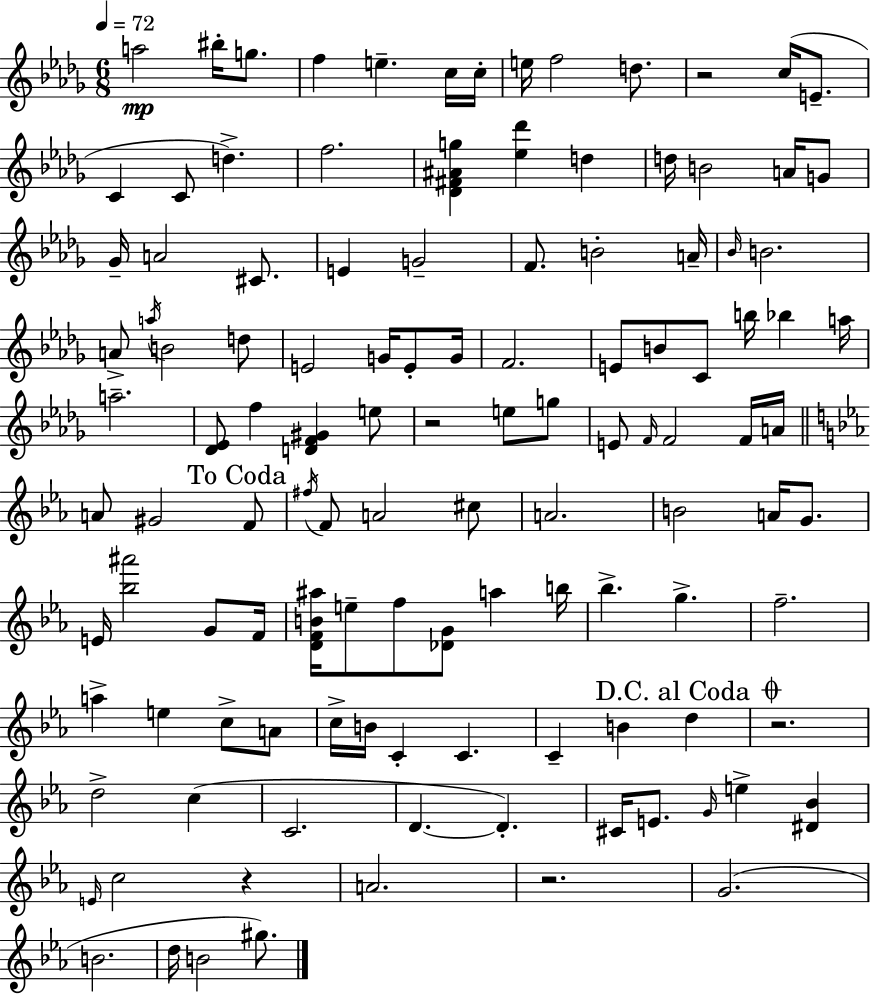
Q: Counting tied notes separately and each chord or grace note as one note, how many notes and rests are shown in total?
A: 118